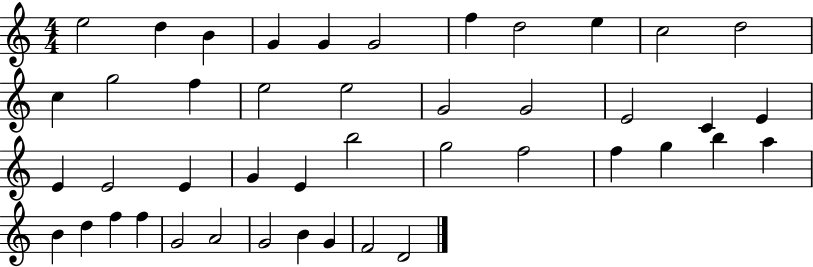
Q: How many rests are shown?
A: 0